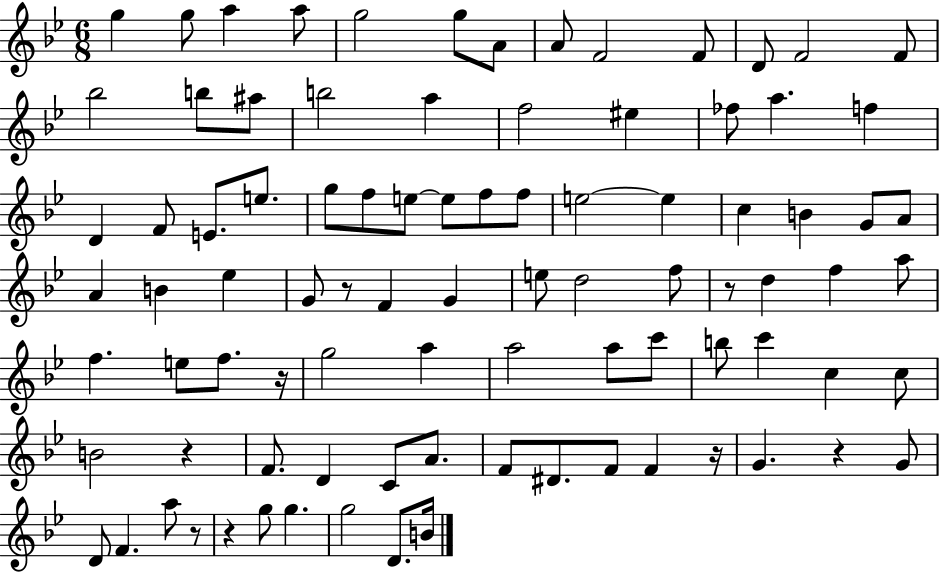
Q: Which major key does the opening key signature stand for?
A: Bb major